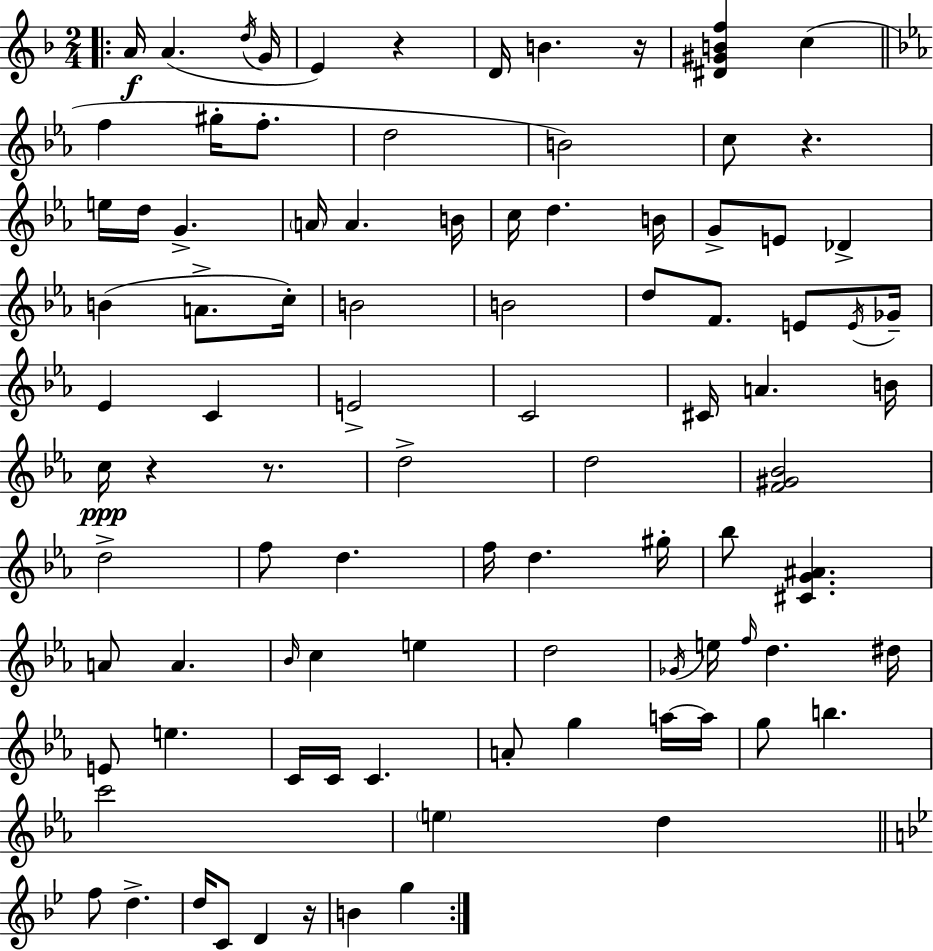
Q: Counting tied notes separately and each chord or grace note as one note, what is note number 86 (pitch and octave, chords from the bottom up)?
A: D4